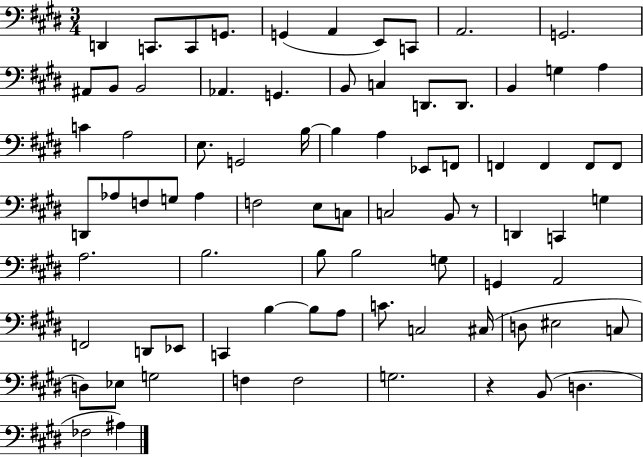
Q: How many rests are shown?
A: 2